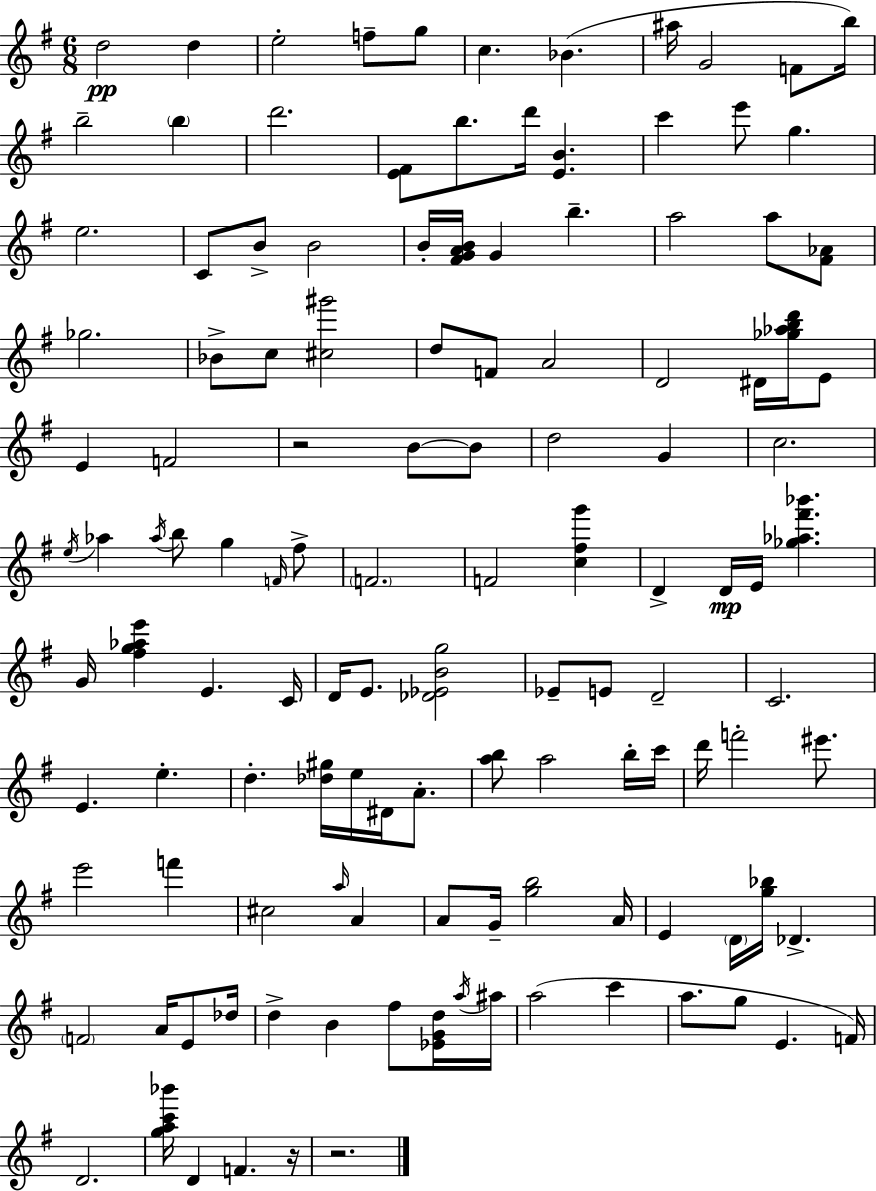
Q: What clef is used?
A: treble